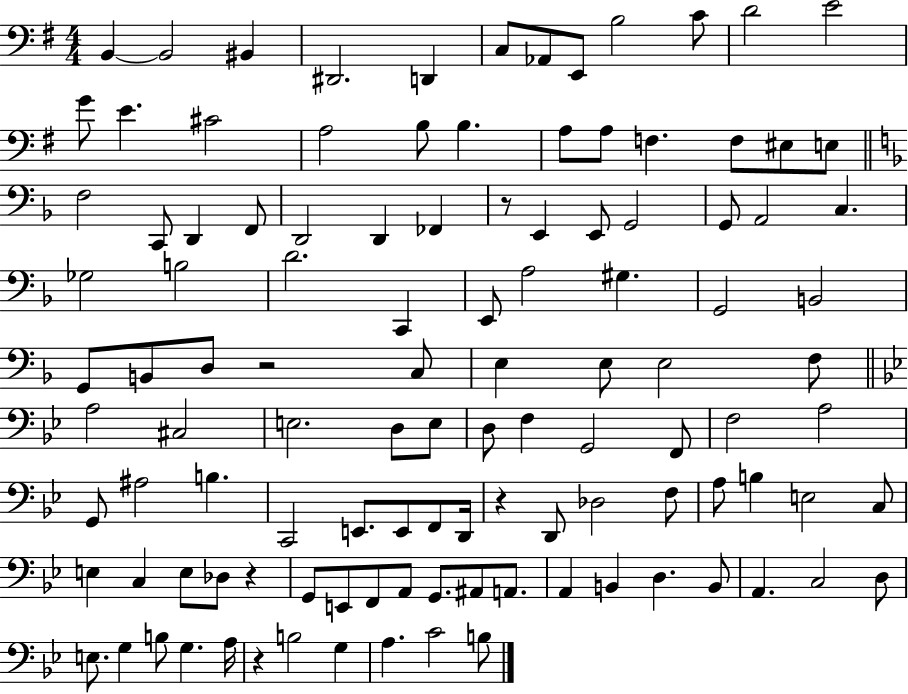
X:1
T:
M:4/4
L:1/8
K:G clef=bass
B,,2- B,,4 ^B,,2 | ^D,,6 =D,,2 | C, _A,, E,, B,4 C | D4 E4 |
G E3 ^C4 | A,4 B, B,3 | A, A, =F,3 =F, ^E, =E, ||
K:F clef=bass
F,4 C,, D,,2 F,, | D,,4 D,,2 _F,,2 | z E,,2 E,, G,,4 | G,, A,,4 C,3 |
_G,4 =B,4 | D6 C,,2 | E,, A,4 ^G,3 | G,,4 =B,,4 |
G,, =B,, D, z4 C, | E,2 E, E,4 F, ||
K:Bb clef=bass
A,4 ^C,4 | =E,6 D, =E, | D, F,2 G,,4 F,, | F,4 A,4 |
G,, ^A,4 =B,3 | C,,4 =E,,3/2 =E,, F,, D,,/2 | z2 D,, _D,4 F, | A, =B,2 =E,4 C, |
=E,2 C,2 =E, _D, z2 | G,, =E,, F,, A,, G,,3/2 ^A,, =A,,3/2 | A,,2 =B,,2 D,3 =B,, | A,,3 C,4 D, |
=E,3/2 G,2 =B, G,3 A,/2 | z2 =B,4 G,2 | A,3 C4 =B, |]